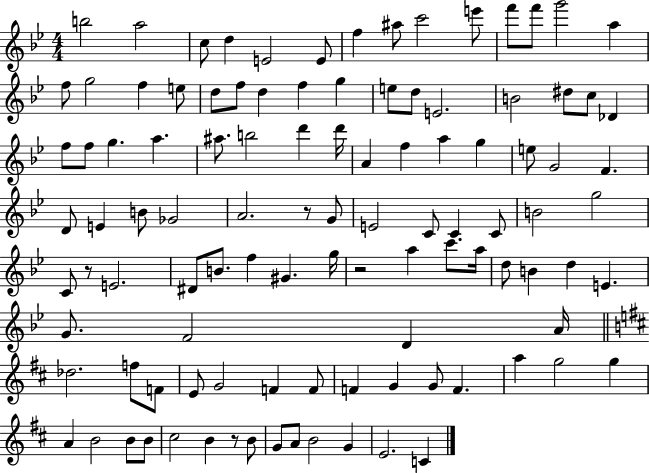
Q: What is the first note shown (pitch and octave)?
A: B5